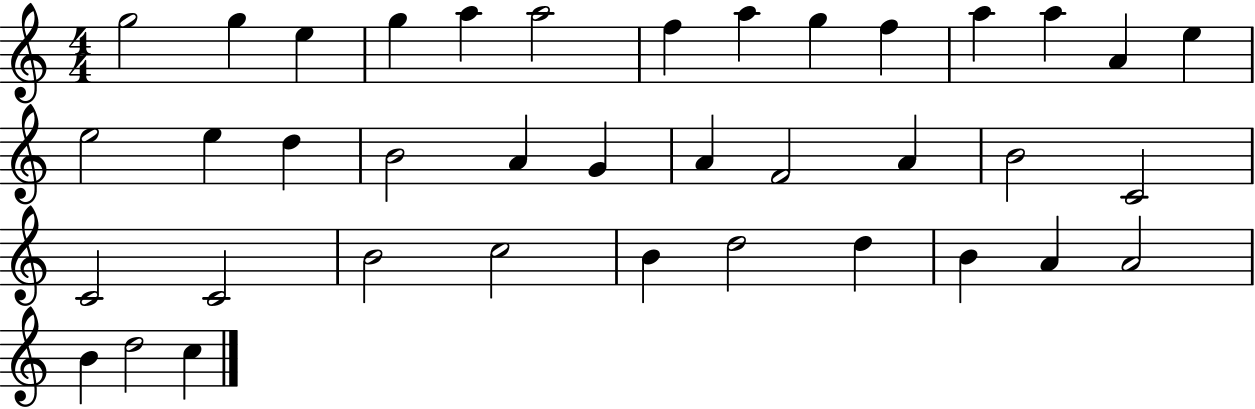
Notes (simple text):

G5/h G5/q E5/q G5/q A5/q A5/h F5/q A5/q G5/q F5/q A5/q A5/q A4/q E5/q E5/h E5/q D5/q B4/h A4/q G4/q A4/q F4/h A4/q B4/h C4/h C4/h C4/h B4/h C5/h B4/q D5/h D5/q B4/q A4/q A4/h B4/q D5/h C5/q